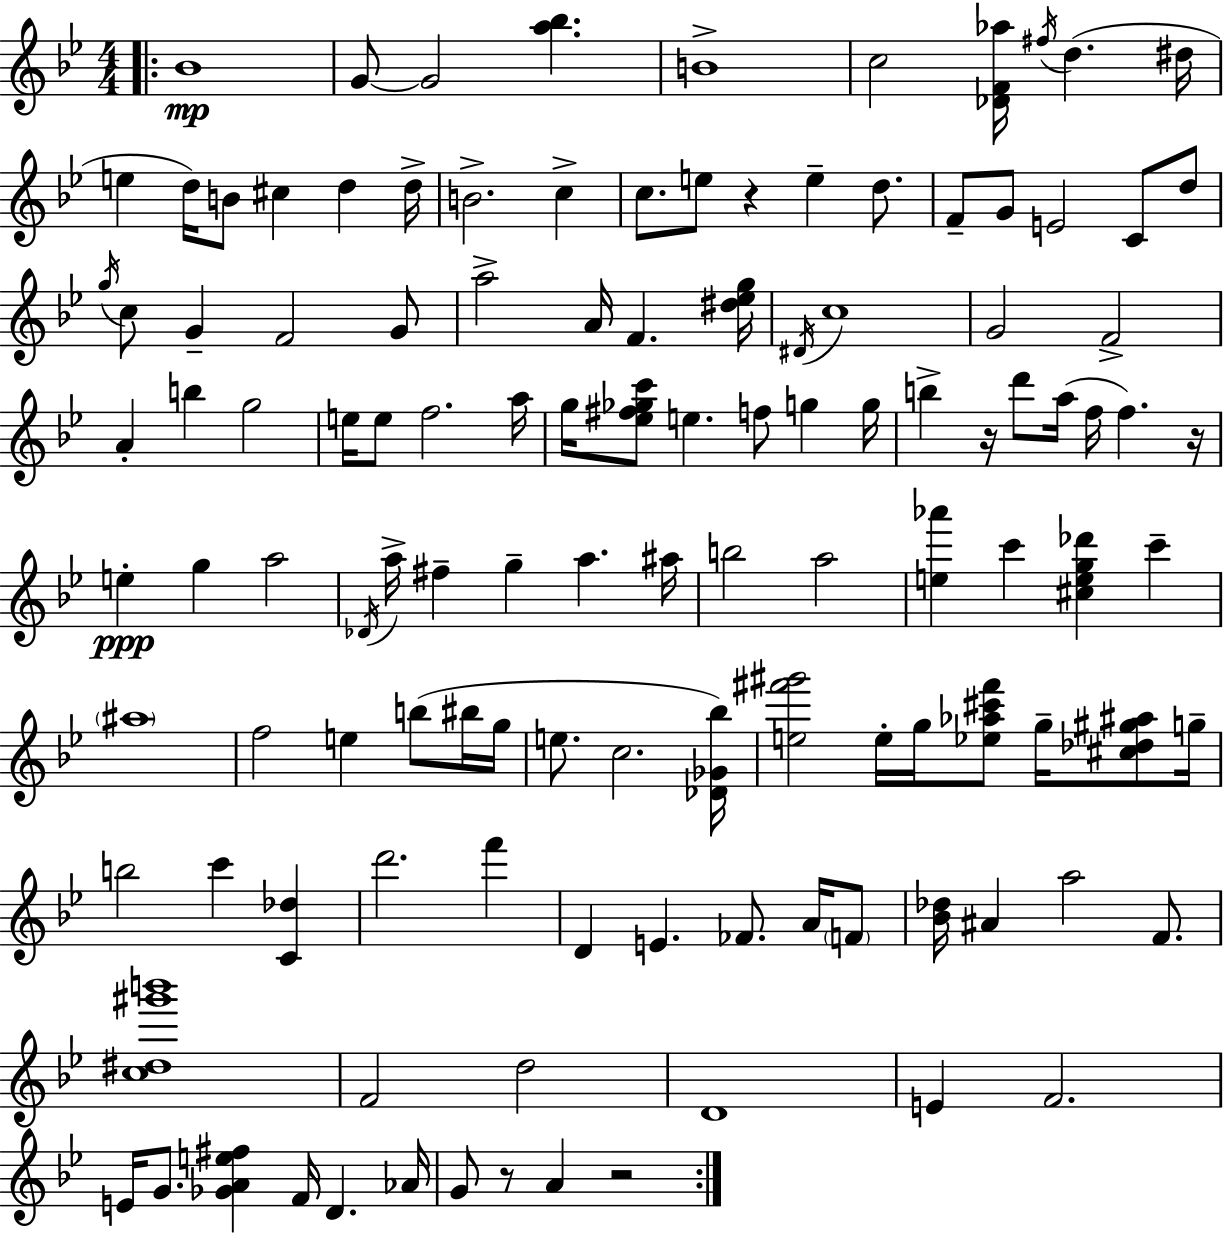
Bb4/w G4/e G4/h [A5,Bb5]/q. B4/w C5/h [Db4,F4,Ab5]/s {F#5/s} D5/q. D#5/s E5/q D5/s B4/e C#5/q D5/q D5/s B4/h. C5/q C5/e. E5/e R/q E5/q D5/e. F4/e G4/e E4/h C4/e D5/e {G5/s} C5/e G4/q F4/h G4/e A5/h A4/s F4/q. [D#5,Eb5,G5]/s {D#4/s} C5/w G4/h F4/h A4/q B5/q G5/h E5/s E5/e F5/h. A5/s G5/s [Eb5,F#5,Gb5,C6]/e E5/q. F5/e G5/q G5/s B5/q R/s D6/e A5/s F5/s F5/q. R/s E5/q G5/q A5/h {Db4/s} A5/s F#5/q G5/q A5/q. A#5/s B5/h A5/h [E5,Ab6]/q C6/q [C#5,E5,G5,Db6]/q C6/q A#5/w F5/h E5/q B5/e B#5/s G5/s E5/e. C5/h. [Db4,Gb4,Bb5]/s [E5,F#6,G#6]/h E5/s G5/s [Eb5,Ab5,C#6,F#6]/e G5/s [C#5,Db5,G#5,A#5]/e G5/s B5/h C6/q [C4,Db5]/q D6/h. F6/q D4/q E4/q. Fb4/e. A4/s F4/e [Bb4,Db5]/s A#4/q A5/h F4/e. [C5,D#5,G#6,B6]/w F4/h D5/h D4/w E4/q F4/h. E4/s G4/e. [Gb4,A4,E5,F#5]/q F4/s D4/q. Ab4/s G4/e R/e A4/q R/h